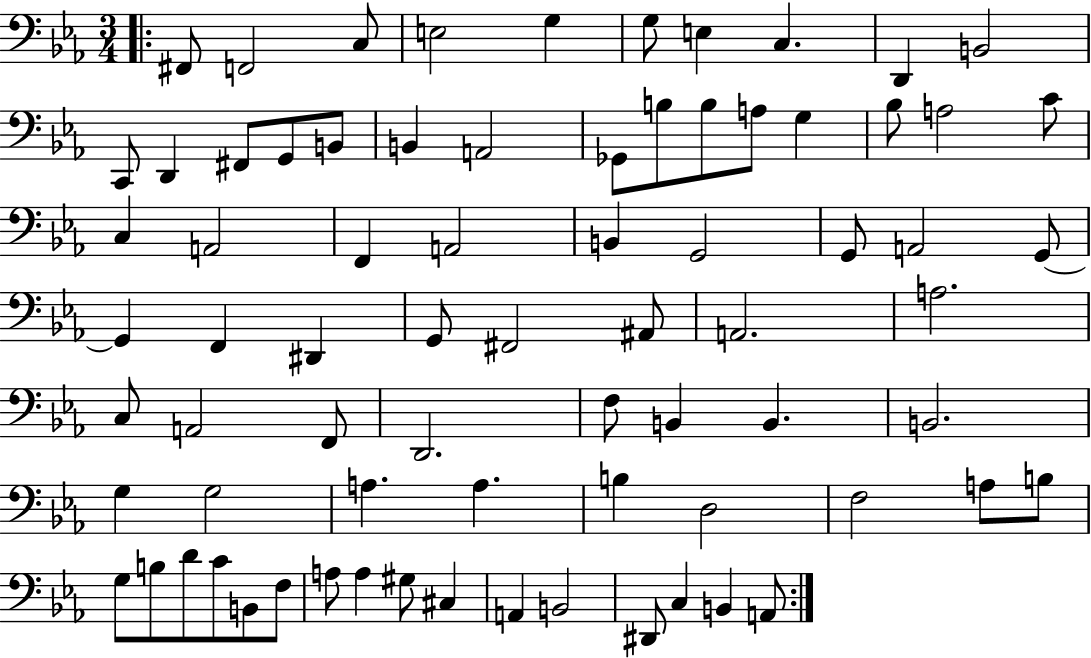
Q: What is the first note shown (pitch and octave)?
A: F#2